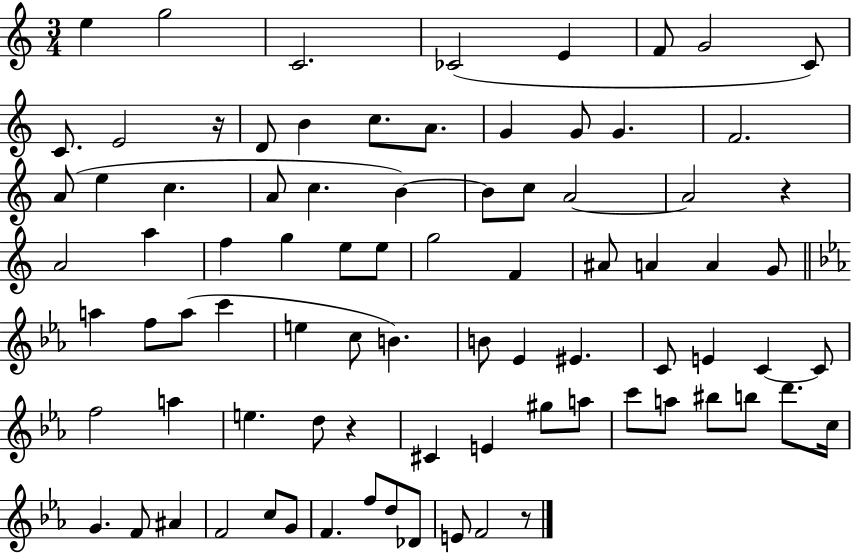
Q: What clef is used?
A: treble